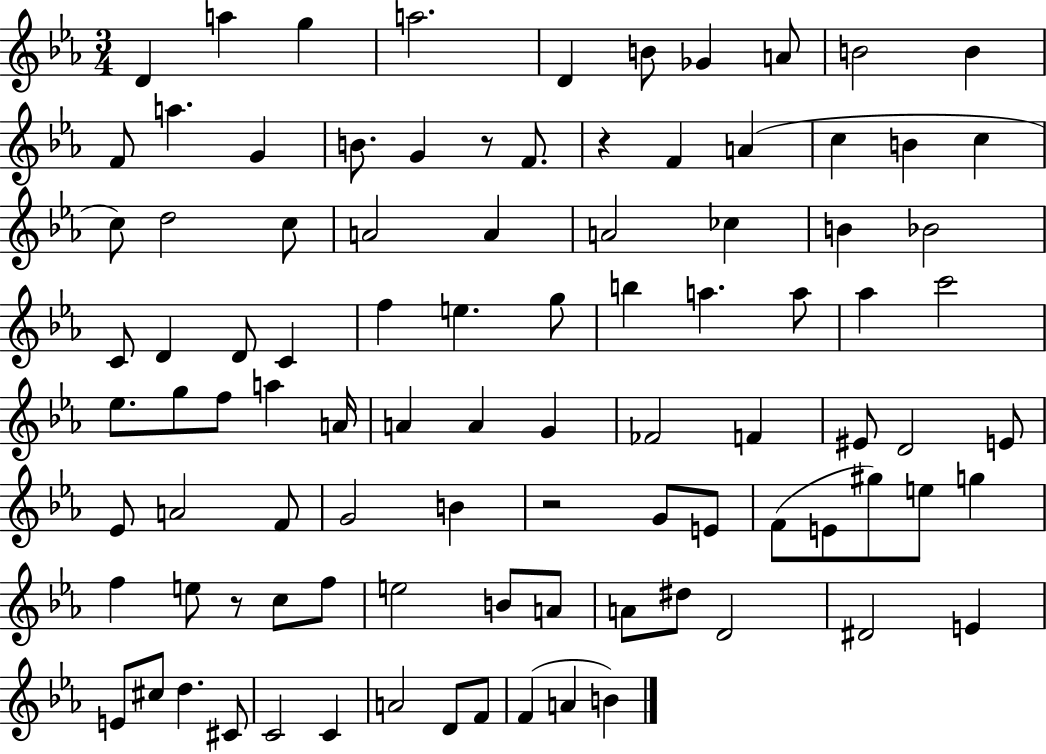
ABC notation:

X:1
T:
M:3/4
L:1/8
K:Eb
D2 =a2 g2 | =a6 | D2 =B _G2 =A | =B4 =B2 |
F =a3 G2 | =B3/2 G2 z F3/2 | z2 F2 (=A2 | c2 =B2 c2 |
c) d4 c | =A4 =A2 | =A4 _c2 | =B2 _B4 |
C D2 D C2 | f2 =e3 g | =b2 =a3 =a | a2 c'4 |
e3/2 g f =a2 =A/2 | =A2 =A2 G2 | _F4 =F2 | ^E D4 =E |
E =A4 F | G4 =B2 | z4 G =E | (F =E ^g) =e =g2 |
f2 =e z c f | =e4 =B =A | =A ^d =D4 | ^D4 =E2 |
=E ^c d3 ^C | C4 C2 | =A4 D F | (F2 =A2 =B2) |]